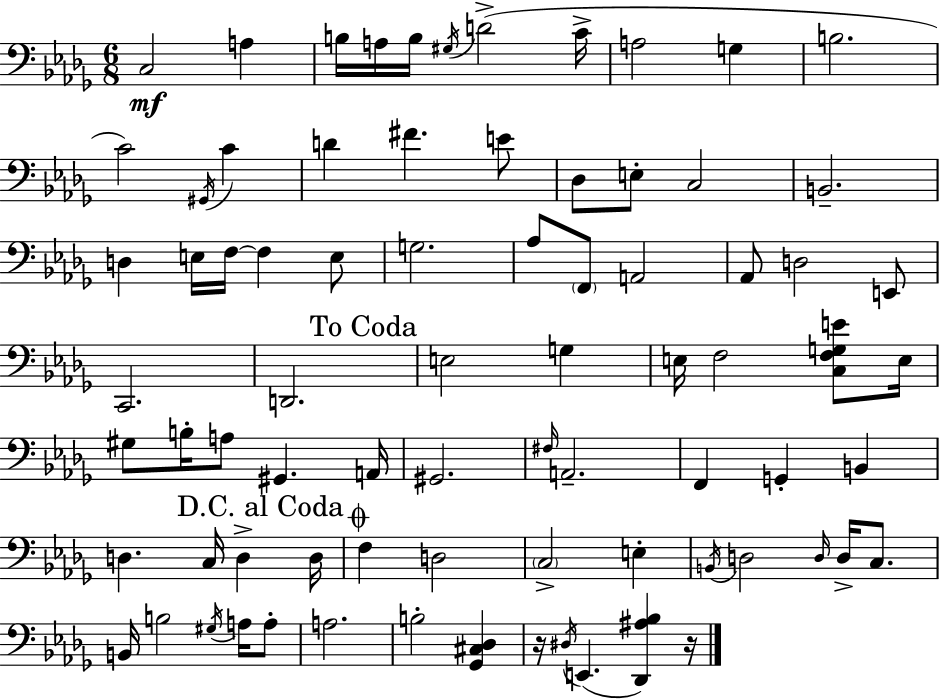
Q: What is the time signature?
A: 6/8